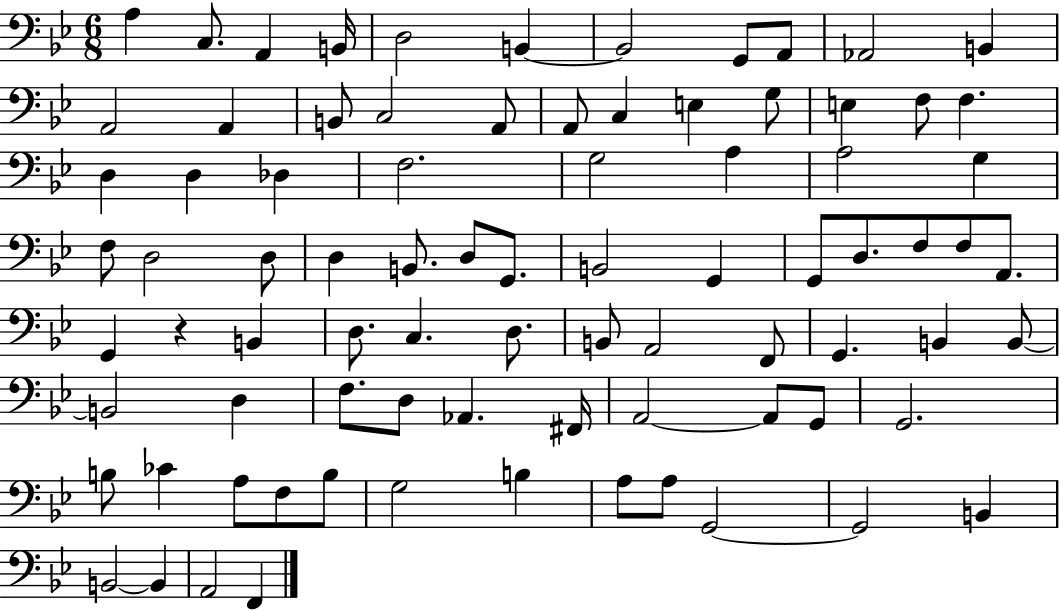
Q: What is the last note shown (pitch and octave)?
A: F2